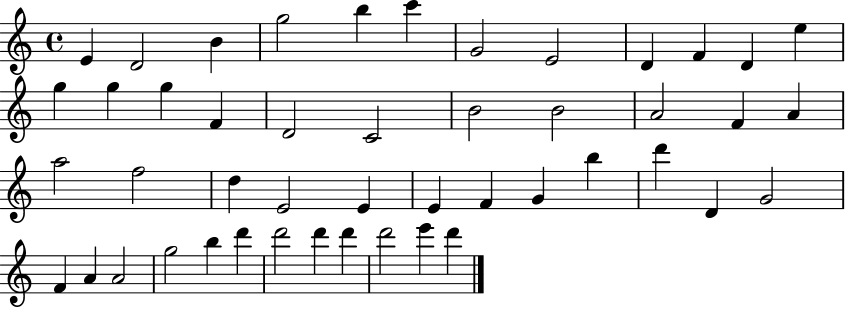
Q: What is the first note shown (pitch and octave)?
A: E4